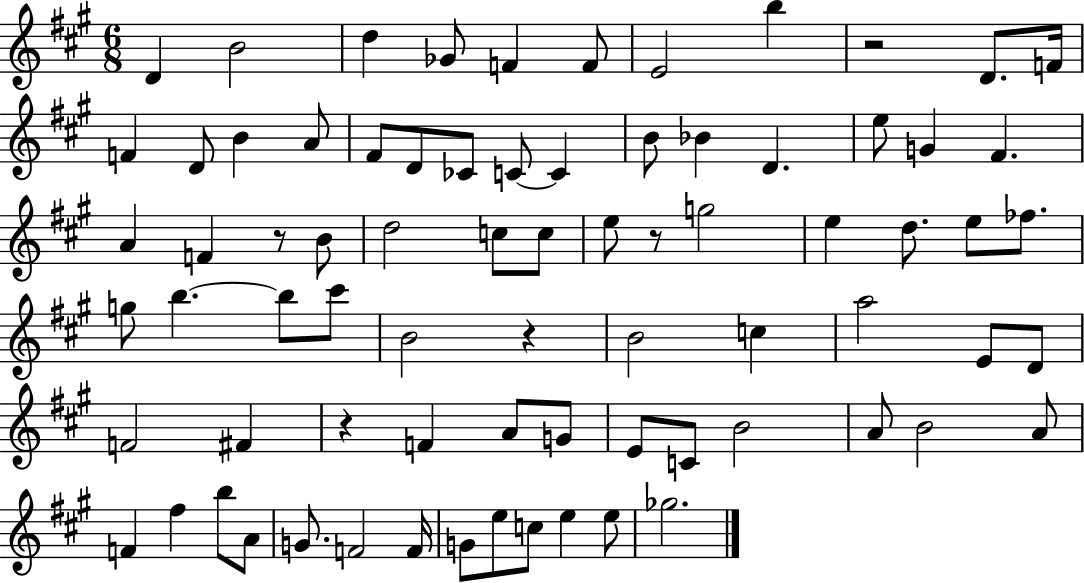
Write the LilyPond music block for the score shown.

{
  \clef treble
  \numericTimeSignature
  \time 6/8
  \key a \major
  d'4 b'2 | d''4 ges'8 f'4 f'8 | e'2 b''4 | r2 d'8. f'16 | \break f'4 d'8 b'4 a'8 | fis'8 d'8 ces'8 c'8~ c'4 | b'8 bes'4 d'4. | e''8 g'4 fis'4. | \break a'4 f'4 r8 b'8 | d''2 c''8 c''8 | e''8 r8 g''2 | e''4 d''8. e''8 fes''8. | \break g''8 b''4.~ b''8 cis'''8 | b'2 r4 | b'2 c''4 | a''2 e'8 d'8 | \break f'2 fis'4 | r4 f'4 a'8 g'8 | e'8 c'8 b'2 | a'8 b'2 a'8 | \break f'4 fis''4 b''8 a'8 | g'8. f'2 f'16 | g'8 e''8 c''8 e''4 e''8 | ges''2. | \break \bar "|."
}